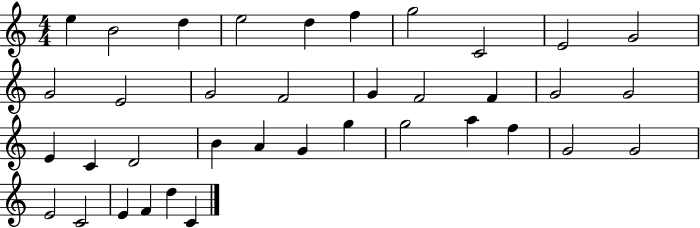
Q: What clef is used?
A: treble